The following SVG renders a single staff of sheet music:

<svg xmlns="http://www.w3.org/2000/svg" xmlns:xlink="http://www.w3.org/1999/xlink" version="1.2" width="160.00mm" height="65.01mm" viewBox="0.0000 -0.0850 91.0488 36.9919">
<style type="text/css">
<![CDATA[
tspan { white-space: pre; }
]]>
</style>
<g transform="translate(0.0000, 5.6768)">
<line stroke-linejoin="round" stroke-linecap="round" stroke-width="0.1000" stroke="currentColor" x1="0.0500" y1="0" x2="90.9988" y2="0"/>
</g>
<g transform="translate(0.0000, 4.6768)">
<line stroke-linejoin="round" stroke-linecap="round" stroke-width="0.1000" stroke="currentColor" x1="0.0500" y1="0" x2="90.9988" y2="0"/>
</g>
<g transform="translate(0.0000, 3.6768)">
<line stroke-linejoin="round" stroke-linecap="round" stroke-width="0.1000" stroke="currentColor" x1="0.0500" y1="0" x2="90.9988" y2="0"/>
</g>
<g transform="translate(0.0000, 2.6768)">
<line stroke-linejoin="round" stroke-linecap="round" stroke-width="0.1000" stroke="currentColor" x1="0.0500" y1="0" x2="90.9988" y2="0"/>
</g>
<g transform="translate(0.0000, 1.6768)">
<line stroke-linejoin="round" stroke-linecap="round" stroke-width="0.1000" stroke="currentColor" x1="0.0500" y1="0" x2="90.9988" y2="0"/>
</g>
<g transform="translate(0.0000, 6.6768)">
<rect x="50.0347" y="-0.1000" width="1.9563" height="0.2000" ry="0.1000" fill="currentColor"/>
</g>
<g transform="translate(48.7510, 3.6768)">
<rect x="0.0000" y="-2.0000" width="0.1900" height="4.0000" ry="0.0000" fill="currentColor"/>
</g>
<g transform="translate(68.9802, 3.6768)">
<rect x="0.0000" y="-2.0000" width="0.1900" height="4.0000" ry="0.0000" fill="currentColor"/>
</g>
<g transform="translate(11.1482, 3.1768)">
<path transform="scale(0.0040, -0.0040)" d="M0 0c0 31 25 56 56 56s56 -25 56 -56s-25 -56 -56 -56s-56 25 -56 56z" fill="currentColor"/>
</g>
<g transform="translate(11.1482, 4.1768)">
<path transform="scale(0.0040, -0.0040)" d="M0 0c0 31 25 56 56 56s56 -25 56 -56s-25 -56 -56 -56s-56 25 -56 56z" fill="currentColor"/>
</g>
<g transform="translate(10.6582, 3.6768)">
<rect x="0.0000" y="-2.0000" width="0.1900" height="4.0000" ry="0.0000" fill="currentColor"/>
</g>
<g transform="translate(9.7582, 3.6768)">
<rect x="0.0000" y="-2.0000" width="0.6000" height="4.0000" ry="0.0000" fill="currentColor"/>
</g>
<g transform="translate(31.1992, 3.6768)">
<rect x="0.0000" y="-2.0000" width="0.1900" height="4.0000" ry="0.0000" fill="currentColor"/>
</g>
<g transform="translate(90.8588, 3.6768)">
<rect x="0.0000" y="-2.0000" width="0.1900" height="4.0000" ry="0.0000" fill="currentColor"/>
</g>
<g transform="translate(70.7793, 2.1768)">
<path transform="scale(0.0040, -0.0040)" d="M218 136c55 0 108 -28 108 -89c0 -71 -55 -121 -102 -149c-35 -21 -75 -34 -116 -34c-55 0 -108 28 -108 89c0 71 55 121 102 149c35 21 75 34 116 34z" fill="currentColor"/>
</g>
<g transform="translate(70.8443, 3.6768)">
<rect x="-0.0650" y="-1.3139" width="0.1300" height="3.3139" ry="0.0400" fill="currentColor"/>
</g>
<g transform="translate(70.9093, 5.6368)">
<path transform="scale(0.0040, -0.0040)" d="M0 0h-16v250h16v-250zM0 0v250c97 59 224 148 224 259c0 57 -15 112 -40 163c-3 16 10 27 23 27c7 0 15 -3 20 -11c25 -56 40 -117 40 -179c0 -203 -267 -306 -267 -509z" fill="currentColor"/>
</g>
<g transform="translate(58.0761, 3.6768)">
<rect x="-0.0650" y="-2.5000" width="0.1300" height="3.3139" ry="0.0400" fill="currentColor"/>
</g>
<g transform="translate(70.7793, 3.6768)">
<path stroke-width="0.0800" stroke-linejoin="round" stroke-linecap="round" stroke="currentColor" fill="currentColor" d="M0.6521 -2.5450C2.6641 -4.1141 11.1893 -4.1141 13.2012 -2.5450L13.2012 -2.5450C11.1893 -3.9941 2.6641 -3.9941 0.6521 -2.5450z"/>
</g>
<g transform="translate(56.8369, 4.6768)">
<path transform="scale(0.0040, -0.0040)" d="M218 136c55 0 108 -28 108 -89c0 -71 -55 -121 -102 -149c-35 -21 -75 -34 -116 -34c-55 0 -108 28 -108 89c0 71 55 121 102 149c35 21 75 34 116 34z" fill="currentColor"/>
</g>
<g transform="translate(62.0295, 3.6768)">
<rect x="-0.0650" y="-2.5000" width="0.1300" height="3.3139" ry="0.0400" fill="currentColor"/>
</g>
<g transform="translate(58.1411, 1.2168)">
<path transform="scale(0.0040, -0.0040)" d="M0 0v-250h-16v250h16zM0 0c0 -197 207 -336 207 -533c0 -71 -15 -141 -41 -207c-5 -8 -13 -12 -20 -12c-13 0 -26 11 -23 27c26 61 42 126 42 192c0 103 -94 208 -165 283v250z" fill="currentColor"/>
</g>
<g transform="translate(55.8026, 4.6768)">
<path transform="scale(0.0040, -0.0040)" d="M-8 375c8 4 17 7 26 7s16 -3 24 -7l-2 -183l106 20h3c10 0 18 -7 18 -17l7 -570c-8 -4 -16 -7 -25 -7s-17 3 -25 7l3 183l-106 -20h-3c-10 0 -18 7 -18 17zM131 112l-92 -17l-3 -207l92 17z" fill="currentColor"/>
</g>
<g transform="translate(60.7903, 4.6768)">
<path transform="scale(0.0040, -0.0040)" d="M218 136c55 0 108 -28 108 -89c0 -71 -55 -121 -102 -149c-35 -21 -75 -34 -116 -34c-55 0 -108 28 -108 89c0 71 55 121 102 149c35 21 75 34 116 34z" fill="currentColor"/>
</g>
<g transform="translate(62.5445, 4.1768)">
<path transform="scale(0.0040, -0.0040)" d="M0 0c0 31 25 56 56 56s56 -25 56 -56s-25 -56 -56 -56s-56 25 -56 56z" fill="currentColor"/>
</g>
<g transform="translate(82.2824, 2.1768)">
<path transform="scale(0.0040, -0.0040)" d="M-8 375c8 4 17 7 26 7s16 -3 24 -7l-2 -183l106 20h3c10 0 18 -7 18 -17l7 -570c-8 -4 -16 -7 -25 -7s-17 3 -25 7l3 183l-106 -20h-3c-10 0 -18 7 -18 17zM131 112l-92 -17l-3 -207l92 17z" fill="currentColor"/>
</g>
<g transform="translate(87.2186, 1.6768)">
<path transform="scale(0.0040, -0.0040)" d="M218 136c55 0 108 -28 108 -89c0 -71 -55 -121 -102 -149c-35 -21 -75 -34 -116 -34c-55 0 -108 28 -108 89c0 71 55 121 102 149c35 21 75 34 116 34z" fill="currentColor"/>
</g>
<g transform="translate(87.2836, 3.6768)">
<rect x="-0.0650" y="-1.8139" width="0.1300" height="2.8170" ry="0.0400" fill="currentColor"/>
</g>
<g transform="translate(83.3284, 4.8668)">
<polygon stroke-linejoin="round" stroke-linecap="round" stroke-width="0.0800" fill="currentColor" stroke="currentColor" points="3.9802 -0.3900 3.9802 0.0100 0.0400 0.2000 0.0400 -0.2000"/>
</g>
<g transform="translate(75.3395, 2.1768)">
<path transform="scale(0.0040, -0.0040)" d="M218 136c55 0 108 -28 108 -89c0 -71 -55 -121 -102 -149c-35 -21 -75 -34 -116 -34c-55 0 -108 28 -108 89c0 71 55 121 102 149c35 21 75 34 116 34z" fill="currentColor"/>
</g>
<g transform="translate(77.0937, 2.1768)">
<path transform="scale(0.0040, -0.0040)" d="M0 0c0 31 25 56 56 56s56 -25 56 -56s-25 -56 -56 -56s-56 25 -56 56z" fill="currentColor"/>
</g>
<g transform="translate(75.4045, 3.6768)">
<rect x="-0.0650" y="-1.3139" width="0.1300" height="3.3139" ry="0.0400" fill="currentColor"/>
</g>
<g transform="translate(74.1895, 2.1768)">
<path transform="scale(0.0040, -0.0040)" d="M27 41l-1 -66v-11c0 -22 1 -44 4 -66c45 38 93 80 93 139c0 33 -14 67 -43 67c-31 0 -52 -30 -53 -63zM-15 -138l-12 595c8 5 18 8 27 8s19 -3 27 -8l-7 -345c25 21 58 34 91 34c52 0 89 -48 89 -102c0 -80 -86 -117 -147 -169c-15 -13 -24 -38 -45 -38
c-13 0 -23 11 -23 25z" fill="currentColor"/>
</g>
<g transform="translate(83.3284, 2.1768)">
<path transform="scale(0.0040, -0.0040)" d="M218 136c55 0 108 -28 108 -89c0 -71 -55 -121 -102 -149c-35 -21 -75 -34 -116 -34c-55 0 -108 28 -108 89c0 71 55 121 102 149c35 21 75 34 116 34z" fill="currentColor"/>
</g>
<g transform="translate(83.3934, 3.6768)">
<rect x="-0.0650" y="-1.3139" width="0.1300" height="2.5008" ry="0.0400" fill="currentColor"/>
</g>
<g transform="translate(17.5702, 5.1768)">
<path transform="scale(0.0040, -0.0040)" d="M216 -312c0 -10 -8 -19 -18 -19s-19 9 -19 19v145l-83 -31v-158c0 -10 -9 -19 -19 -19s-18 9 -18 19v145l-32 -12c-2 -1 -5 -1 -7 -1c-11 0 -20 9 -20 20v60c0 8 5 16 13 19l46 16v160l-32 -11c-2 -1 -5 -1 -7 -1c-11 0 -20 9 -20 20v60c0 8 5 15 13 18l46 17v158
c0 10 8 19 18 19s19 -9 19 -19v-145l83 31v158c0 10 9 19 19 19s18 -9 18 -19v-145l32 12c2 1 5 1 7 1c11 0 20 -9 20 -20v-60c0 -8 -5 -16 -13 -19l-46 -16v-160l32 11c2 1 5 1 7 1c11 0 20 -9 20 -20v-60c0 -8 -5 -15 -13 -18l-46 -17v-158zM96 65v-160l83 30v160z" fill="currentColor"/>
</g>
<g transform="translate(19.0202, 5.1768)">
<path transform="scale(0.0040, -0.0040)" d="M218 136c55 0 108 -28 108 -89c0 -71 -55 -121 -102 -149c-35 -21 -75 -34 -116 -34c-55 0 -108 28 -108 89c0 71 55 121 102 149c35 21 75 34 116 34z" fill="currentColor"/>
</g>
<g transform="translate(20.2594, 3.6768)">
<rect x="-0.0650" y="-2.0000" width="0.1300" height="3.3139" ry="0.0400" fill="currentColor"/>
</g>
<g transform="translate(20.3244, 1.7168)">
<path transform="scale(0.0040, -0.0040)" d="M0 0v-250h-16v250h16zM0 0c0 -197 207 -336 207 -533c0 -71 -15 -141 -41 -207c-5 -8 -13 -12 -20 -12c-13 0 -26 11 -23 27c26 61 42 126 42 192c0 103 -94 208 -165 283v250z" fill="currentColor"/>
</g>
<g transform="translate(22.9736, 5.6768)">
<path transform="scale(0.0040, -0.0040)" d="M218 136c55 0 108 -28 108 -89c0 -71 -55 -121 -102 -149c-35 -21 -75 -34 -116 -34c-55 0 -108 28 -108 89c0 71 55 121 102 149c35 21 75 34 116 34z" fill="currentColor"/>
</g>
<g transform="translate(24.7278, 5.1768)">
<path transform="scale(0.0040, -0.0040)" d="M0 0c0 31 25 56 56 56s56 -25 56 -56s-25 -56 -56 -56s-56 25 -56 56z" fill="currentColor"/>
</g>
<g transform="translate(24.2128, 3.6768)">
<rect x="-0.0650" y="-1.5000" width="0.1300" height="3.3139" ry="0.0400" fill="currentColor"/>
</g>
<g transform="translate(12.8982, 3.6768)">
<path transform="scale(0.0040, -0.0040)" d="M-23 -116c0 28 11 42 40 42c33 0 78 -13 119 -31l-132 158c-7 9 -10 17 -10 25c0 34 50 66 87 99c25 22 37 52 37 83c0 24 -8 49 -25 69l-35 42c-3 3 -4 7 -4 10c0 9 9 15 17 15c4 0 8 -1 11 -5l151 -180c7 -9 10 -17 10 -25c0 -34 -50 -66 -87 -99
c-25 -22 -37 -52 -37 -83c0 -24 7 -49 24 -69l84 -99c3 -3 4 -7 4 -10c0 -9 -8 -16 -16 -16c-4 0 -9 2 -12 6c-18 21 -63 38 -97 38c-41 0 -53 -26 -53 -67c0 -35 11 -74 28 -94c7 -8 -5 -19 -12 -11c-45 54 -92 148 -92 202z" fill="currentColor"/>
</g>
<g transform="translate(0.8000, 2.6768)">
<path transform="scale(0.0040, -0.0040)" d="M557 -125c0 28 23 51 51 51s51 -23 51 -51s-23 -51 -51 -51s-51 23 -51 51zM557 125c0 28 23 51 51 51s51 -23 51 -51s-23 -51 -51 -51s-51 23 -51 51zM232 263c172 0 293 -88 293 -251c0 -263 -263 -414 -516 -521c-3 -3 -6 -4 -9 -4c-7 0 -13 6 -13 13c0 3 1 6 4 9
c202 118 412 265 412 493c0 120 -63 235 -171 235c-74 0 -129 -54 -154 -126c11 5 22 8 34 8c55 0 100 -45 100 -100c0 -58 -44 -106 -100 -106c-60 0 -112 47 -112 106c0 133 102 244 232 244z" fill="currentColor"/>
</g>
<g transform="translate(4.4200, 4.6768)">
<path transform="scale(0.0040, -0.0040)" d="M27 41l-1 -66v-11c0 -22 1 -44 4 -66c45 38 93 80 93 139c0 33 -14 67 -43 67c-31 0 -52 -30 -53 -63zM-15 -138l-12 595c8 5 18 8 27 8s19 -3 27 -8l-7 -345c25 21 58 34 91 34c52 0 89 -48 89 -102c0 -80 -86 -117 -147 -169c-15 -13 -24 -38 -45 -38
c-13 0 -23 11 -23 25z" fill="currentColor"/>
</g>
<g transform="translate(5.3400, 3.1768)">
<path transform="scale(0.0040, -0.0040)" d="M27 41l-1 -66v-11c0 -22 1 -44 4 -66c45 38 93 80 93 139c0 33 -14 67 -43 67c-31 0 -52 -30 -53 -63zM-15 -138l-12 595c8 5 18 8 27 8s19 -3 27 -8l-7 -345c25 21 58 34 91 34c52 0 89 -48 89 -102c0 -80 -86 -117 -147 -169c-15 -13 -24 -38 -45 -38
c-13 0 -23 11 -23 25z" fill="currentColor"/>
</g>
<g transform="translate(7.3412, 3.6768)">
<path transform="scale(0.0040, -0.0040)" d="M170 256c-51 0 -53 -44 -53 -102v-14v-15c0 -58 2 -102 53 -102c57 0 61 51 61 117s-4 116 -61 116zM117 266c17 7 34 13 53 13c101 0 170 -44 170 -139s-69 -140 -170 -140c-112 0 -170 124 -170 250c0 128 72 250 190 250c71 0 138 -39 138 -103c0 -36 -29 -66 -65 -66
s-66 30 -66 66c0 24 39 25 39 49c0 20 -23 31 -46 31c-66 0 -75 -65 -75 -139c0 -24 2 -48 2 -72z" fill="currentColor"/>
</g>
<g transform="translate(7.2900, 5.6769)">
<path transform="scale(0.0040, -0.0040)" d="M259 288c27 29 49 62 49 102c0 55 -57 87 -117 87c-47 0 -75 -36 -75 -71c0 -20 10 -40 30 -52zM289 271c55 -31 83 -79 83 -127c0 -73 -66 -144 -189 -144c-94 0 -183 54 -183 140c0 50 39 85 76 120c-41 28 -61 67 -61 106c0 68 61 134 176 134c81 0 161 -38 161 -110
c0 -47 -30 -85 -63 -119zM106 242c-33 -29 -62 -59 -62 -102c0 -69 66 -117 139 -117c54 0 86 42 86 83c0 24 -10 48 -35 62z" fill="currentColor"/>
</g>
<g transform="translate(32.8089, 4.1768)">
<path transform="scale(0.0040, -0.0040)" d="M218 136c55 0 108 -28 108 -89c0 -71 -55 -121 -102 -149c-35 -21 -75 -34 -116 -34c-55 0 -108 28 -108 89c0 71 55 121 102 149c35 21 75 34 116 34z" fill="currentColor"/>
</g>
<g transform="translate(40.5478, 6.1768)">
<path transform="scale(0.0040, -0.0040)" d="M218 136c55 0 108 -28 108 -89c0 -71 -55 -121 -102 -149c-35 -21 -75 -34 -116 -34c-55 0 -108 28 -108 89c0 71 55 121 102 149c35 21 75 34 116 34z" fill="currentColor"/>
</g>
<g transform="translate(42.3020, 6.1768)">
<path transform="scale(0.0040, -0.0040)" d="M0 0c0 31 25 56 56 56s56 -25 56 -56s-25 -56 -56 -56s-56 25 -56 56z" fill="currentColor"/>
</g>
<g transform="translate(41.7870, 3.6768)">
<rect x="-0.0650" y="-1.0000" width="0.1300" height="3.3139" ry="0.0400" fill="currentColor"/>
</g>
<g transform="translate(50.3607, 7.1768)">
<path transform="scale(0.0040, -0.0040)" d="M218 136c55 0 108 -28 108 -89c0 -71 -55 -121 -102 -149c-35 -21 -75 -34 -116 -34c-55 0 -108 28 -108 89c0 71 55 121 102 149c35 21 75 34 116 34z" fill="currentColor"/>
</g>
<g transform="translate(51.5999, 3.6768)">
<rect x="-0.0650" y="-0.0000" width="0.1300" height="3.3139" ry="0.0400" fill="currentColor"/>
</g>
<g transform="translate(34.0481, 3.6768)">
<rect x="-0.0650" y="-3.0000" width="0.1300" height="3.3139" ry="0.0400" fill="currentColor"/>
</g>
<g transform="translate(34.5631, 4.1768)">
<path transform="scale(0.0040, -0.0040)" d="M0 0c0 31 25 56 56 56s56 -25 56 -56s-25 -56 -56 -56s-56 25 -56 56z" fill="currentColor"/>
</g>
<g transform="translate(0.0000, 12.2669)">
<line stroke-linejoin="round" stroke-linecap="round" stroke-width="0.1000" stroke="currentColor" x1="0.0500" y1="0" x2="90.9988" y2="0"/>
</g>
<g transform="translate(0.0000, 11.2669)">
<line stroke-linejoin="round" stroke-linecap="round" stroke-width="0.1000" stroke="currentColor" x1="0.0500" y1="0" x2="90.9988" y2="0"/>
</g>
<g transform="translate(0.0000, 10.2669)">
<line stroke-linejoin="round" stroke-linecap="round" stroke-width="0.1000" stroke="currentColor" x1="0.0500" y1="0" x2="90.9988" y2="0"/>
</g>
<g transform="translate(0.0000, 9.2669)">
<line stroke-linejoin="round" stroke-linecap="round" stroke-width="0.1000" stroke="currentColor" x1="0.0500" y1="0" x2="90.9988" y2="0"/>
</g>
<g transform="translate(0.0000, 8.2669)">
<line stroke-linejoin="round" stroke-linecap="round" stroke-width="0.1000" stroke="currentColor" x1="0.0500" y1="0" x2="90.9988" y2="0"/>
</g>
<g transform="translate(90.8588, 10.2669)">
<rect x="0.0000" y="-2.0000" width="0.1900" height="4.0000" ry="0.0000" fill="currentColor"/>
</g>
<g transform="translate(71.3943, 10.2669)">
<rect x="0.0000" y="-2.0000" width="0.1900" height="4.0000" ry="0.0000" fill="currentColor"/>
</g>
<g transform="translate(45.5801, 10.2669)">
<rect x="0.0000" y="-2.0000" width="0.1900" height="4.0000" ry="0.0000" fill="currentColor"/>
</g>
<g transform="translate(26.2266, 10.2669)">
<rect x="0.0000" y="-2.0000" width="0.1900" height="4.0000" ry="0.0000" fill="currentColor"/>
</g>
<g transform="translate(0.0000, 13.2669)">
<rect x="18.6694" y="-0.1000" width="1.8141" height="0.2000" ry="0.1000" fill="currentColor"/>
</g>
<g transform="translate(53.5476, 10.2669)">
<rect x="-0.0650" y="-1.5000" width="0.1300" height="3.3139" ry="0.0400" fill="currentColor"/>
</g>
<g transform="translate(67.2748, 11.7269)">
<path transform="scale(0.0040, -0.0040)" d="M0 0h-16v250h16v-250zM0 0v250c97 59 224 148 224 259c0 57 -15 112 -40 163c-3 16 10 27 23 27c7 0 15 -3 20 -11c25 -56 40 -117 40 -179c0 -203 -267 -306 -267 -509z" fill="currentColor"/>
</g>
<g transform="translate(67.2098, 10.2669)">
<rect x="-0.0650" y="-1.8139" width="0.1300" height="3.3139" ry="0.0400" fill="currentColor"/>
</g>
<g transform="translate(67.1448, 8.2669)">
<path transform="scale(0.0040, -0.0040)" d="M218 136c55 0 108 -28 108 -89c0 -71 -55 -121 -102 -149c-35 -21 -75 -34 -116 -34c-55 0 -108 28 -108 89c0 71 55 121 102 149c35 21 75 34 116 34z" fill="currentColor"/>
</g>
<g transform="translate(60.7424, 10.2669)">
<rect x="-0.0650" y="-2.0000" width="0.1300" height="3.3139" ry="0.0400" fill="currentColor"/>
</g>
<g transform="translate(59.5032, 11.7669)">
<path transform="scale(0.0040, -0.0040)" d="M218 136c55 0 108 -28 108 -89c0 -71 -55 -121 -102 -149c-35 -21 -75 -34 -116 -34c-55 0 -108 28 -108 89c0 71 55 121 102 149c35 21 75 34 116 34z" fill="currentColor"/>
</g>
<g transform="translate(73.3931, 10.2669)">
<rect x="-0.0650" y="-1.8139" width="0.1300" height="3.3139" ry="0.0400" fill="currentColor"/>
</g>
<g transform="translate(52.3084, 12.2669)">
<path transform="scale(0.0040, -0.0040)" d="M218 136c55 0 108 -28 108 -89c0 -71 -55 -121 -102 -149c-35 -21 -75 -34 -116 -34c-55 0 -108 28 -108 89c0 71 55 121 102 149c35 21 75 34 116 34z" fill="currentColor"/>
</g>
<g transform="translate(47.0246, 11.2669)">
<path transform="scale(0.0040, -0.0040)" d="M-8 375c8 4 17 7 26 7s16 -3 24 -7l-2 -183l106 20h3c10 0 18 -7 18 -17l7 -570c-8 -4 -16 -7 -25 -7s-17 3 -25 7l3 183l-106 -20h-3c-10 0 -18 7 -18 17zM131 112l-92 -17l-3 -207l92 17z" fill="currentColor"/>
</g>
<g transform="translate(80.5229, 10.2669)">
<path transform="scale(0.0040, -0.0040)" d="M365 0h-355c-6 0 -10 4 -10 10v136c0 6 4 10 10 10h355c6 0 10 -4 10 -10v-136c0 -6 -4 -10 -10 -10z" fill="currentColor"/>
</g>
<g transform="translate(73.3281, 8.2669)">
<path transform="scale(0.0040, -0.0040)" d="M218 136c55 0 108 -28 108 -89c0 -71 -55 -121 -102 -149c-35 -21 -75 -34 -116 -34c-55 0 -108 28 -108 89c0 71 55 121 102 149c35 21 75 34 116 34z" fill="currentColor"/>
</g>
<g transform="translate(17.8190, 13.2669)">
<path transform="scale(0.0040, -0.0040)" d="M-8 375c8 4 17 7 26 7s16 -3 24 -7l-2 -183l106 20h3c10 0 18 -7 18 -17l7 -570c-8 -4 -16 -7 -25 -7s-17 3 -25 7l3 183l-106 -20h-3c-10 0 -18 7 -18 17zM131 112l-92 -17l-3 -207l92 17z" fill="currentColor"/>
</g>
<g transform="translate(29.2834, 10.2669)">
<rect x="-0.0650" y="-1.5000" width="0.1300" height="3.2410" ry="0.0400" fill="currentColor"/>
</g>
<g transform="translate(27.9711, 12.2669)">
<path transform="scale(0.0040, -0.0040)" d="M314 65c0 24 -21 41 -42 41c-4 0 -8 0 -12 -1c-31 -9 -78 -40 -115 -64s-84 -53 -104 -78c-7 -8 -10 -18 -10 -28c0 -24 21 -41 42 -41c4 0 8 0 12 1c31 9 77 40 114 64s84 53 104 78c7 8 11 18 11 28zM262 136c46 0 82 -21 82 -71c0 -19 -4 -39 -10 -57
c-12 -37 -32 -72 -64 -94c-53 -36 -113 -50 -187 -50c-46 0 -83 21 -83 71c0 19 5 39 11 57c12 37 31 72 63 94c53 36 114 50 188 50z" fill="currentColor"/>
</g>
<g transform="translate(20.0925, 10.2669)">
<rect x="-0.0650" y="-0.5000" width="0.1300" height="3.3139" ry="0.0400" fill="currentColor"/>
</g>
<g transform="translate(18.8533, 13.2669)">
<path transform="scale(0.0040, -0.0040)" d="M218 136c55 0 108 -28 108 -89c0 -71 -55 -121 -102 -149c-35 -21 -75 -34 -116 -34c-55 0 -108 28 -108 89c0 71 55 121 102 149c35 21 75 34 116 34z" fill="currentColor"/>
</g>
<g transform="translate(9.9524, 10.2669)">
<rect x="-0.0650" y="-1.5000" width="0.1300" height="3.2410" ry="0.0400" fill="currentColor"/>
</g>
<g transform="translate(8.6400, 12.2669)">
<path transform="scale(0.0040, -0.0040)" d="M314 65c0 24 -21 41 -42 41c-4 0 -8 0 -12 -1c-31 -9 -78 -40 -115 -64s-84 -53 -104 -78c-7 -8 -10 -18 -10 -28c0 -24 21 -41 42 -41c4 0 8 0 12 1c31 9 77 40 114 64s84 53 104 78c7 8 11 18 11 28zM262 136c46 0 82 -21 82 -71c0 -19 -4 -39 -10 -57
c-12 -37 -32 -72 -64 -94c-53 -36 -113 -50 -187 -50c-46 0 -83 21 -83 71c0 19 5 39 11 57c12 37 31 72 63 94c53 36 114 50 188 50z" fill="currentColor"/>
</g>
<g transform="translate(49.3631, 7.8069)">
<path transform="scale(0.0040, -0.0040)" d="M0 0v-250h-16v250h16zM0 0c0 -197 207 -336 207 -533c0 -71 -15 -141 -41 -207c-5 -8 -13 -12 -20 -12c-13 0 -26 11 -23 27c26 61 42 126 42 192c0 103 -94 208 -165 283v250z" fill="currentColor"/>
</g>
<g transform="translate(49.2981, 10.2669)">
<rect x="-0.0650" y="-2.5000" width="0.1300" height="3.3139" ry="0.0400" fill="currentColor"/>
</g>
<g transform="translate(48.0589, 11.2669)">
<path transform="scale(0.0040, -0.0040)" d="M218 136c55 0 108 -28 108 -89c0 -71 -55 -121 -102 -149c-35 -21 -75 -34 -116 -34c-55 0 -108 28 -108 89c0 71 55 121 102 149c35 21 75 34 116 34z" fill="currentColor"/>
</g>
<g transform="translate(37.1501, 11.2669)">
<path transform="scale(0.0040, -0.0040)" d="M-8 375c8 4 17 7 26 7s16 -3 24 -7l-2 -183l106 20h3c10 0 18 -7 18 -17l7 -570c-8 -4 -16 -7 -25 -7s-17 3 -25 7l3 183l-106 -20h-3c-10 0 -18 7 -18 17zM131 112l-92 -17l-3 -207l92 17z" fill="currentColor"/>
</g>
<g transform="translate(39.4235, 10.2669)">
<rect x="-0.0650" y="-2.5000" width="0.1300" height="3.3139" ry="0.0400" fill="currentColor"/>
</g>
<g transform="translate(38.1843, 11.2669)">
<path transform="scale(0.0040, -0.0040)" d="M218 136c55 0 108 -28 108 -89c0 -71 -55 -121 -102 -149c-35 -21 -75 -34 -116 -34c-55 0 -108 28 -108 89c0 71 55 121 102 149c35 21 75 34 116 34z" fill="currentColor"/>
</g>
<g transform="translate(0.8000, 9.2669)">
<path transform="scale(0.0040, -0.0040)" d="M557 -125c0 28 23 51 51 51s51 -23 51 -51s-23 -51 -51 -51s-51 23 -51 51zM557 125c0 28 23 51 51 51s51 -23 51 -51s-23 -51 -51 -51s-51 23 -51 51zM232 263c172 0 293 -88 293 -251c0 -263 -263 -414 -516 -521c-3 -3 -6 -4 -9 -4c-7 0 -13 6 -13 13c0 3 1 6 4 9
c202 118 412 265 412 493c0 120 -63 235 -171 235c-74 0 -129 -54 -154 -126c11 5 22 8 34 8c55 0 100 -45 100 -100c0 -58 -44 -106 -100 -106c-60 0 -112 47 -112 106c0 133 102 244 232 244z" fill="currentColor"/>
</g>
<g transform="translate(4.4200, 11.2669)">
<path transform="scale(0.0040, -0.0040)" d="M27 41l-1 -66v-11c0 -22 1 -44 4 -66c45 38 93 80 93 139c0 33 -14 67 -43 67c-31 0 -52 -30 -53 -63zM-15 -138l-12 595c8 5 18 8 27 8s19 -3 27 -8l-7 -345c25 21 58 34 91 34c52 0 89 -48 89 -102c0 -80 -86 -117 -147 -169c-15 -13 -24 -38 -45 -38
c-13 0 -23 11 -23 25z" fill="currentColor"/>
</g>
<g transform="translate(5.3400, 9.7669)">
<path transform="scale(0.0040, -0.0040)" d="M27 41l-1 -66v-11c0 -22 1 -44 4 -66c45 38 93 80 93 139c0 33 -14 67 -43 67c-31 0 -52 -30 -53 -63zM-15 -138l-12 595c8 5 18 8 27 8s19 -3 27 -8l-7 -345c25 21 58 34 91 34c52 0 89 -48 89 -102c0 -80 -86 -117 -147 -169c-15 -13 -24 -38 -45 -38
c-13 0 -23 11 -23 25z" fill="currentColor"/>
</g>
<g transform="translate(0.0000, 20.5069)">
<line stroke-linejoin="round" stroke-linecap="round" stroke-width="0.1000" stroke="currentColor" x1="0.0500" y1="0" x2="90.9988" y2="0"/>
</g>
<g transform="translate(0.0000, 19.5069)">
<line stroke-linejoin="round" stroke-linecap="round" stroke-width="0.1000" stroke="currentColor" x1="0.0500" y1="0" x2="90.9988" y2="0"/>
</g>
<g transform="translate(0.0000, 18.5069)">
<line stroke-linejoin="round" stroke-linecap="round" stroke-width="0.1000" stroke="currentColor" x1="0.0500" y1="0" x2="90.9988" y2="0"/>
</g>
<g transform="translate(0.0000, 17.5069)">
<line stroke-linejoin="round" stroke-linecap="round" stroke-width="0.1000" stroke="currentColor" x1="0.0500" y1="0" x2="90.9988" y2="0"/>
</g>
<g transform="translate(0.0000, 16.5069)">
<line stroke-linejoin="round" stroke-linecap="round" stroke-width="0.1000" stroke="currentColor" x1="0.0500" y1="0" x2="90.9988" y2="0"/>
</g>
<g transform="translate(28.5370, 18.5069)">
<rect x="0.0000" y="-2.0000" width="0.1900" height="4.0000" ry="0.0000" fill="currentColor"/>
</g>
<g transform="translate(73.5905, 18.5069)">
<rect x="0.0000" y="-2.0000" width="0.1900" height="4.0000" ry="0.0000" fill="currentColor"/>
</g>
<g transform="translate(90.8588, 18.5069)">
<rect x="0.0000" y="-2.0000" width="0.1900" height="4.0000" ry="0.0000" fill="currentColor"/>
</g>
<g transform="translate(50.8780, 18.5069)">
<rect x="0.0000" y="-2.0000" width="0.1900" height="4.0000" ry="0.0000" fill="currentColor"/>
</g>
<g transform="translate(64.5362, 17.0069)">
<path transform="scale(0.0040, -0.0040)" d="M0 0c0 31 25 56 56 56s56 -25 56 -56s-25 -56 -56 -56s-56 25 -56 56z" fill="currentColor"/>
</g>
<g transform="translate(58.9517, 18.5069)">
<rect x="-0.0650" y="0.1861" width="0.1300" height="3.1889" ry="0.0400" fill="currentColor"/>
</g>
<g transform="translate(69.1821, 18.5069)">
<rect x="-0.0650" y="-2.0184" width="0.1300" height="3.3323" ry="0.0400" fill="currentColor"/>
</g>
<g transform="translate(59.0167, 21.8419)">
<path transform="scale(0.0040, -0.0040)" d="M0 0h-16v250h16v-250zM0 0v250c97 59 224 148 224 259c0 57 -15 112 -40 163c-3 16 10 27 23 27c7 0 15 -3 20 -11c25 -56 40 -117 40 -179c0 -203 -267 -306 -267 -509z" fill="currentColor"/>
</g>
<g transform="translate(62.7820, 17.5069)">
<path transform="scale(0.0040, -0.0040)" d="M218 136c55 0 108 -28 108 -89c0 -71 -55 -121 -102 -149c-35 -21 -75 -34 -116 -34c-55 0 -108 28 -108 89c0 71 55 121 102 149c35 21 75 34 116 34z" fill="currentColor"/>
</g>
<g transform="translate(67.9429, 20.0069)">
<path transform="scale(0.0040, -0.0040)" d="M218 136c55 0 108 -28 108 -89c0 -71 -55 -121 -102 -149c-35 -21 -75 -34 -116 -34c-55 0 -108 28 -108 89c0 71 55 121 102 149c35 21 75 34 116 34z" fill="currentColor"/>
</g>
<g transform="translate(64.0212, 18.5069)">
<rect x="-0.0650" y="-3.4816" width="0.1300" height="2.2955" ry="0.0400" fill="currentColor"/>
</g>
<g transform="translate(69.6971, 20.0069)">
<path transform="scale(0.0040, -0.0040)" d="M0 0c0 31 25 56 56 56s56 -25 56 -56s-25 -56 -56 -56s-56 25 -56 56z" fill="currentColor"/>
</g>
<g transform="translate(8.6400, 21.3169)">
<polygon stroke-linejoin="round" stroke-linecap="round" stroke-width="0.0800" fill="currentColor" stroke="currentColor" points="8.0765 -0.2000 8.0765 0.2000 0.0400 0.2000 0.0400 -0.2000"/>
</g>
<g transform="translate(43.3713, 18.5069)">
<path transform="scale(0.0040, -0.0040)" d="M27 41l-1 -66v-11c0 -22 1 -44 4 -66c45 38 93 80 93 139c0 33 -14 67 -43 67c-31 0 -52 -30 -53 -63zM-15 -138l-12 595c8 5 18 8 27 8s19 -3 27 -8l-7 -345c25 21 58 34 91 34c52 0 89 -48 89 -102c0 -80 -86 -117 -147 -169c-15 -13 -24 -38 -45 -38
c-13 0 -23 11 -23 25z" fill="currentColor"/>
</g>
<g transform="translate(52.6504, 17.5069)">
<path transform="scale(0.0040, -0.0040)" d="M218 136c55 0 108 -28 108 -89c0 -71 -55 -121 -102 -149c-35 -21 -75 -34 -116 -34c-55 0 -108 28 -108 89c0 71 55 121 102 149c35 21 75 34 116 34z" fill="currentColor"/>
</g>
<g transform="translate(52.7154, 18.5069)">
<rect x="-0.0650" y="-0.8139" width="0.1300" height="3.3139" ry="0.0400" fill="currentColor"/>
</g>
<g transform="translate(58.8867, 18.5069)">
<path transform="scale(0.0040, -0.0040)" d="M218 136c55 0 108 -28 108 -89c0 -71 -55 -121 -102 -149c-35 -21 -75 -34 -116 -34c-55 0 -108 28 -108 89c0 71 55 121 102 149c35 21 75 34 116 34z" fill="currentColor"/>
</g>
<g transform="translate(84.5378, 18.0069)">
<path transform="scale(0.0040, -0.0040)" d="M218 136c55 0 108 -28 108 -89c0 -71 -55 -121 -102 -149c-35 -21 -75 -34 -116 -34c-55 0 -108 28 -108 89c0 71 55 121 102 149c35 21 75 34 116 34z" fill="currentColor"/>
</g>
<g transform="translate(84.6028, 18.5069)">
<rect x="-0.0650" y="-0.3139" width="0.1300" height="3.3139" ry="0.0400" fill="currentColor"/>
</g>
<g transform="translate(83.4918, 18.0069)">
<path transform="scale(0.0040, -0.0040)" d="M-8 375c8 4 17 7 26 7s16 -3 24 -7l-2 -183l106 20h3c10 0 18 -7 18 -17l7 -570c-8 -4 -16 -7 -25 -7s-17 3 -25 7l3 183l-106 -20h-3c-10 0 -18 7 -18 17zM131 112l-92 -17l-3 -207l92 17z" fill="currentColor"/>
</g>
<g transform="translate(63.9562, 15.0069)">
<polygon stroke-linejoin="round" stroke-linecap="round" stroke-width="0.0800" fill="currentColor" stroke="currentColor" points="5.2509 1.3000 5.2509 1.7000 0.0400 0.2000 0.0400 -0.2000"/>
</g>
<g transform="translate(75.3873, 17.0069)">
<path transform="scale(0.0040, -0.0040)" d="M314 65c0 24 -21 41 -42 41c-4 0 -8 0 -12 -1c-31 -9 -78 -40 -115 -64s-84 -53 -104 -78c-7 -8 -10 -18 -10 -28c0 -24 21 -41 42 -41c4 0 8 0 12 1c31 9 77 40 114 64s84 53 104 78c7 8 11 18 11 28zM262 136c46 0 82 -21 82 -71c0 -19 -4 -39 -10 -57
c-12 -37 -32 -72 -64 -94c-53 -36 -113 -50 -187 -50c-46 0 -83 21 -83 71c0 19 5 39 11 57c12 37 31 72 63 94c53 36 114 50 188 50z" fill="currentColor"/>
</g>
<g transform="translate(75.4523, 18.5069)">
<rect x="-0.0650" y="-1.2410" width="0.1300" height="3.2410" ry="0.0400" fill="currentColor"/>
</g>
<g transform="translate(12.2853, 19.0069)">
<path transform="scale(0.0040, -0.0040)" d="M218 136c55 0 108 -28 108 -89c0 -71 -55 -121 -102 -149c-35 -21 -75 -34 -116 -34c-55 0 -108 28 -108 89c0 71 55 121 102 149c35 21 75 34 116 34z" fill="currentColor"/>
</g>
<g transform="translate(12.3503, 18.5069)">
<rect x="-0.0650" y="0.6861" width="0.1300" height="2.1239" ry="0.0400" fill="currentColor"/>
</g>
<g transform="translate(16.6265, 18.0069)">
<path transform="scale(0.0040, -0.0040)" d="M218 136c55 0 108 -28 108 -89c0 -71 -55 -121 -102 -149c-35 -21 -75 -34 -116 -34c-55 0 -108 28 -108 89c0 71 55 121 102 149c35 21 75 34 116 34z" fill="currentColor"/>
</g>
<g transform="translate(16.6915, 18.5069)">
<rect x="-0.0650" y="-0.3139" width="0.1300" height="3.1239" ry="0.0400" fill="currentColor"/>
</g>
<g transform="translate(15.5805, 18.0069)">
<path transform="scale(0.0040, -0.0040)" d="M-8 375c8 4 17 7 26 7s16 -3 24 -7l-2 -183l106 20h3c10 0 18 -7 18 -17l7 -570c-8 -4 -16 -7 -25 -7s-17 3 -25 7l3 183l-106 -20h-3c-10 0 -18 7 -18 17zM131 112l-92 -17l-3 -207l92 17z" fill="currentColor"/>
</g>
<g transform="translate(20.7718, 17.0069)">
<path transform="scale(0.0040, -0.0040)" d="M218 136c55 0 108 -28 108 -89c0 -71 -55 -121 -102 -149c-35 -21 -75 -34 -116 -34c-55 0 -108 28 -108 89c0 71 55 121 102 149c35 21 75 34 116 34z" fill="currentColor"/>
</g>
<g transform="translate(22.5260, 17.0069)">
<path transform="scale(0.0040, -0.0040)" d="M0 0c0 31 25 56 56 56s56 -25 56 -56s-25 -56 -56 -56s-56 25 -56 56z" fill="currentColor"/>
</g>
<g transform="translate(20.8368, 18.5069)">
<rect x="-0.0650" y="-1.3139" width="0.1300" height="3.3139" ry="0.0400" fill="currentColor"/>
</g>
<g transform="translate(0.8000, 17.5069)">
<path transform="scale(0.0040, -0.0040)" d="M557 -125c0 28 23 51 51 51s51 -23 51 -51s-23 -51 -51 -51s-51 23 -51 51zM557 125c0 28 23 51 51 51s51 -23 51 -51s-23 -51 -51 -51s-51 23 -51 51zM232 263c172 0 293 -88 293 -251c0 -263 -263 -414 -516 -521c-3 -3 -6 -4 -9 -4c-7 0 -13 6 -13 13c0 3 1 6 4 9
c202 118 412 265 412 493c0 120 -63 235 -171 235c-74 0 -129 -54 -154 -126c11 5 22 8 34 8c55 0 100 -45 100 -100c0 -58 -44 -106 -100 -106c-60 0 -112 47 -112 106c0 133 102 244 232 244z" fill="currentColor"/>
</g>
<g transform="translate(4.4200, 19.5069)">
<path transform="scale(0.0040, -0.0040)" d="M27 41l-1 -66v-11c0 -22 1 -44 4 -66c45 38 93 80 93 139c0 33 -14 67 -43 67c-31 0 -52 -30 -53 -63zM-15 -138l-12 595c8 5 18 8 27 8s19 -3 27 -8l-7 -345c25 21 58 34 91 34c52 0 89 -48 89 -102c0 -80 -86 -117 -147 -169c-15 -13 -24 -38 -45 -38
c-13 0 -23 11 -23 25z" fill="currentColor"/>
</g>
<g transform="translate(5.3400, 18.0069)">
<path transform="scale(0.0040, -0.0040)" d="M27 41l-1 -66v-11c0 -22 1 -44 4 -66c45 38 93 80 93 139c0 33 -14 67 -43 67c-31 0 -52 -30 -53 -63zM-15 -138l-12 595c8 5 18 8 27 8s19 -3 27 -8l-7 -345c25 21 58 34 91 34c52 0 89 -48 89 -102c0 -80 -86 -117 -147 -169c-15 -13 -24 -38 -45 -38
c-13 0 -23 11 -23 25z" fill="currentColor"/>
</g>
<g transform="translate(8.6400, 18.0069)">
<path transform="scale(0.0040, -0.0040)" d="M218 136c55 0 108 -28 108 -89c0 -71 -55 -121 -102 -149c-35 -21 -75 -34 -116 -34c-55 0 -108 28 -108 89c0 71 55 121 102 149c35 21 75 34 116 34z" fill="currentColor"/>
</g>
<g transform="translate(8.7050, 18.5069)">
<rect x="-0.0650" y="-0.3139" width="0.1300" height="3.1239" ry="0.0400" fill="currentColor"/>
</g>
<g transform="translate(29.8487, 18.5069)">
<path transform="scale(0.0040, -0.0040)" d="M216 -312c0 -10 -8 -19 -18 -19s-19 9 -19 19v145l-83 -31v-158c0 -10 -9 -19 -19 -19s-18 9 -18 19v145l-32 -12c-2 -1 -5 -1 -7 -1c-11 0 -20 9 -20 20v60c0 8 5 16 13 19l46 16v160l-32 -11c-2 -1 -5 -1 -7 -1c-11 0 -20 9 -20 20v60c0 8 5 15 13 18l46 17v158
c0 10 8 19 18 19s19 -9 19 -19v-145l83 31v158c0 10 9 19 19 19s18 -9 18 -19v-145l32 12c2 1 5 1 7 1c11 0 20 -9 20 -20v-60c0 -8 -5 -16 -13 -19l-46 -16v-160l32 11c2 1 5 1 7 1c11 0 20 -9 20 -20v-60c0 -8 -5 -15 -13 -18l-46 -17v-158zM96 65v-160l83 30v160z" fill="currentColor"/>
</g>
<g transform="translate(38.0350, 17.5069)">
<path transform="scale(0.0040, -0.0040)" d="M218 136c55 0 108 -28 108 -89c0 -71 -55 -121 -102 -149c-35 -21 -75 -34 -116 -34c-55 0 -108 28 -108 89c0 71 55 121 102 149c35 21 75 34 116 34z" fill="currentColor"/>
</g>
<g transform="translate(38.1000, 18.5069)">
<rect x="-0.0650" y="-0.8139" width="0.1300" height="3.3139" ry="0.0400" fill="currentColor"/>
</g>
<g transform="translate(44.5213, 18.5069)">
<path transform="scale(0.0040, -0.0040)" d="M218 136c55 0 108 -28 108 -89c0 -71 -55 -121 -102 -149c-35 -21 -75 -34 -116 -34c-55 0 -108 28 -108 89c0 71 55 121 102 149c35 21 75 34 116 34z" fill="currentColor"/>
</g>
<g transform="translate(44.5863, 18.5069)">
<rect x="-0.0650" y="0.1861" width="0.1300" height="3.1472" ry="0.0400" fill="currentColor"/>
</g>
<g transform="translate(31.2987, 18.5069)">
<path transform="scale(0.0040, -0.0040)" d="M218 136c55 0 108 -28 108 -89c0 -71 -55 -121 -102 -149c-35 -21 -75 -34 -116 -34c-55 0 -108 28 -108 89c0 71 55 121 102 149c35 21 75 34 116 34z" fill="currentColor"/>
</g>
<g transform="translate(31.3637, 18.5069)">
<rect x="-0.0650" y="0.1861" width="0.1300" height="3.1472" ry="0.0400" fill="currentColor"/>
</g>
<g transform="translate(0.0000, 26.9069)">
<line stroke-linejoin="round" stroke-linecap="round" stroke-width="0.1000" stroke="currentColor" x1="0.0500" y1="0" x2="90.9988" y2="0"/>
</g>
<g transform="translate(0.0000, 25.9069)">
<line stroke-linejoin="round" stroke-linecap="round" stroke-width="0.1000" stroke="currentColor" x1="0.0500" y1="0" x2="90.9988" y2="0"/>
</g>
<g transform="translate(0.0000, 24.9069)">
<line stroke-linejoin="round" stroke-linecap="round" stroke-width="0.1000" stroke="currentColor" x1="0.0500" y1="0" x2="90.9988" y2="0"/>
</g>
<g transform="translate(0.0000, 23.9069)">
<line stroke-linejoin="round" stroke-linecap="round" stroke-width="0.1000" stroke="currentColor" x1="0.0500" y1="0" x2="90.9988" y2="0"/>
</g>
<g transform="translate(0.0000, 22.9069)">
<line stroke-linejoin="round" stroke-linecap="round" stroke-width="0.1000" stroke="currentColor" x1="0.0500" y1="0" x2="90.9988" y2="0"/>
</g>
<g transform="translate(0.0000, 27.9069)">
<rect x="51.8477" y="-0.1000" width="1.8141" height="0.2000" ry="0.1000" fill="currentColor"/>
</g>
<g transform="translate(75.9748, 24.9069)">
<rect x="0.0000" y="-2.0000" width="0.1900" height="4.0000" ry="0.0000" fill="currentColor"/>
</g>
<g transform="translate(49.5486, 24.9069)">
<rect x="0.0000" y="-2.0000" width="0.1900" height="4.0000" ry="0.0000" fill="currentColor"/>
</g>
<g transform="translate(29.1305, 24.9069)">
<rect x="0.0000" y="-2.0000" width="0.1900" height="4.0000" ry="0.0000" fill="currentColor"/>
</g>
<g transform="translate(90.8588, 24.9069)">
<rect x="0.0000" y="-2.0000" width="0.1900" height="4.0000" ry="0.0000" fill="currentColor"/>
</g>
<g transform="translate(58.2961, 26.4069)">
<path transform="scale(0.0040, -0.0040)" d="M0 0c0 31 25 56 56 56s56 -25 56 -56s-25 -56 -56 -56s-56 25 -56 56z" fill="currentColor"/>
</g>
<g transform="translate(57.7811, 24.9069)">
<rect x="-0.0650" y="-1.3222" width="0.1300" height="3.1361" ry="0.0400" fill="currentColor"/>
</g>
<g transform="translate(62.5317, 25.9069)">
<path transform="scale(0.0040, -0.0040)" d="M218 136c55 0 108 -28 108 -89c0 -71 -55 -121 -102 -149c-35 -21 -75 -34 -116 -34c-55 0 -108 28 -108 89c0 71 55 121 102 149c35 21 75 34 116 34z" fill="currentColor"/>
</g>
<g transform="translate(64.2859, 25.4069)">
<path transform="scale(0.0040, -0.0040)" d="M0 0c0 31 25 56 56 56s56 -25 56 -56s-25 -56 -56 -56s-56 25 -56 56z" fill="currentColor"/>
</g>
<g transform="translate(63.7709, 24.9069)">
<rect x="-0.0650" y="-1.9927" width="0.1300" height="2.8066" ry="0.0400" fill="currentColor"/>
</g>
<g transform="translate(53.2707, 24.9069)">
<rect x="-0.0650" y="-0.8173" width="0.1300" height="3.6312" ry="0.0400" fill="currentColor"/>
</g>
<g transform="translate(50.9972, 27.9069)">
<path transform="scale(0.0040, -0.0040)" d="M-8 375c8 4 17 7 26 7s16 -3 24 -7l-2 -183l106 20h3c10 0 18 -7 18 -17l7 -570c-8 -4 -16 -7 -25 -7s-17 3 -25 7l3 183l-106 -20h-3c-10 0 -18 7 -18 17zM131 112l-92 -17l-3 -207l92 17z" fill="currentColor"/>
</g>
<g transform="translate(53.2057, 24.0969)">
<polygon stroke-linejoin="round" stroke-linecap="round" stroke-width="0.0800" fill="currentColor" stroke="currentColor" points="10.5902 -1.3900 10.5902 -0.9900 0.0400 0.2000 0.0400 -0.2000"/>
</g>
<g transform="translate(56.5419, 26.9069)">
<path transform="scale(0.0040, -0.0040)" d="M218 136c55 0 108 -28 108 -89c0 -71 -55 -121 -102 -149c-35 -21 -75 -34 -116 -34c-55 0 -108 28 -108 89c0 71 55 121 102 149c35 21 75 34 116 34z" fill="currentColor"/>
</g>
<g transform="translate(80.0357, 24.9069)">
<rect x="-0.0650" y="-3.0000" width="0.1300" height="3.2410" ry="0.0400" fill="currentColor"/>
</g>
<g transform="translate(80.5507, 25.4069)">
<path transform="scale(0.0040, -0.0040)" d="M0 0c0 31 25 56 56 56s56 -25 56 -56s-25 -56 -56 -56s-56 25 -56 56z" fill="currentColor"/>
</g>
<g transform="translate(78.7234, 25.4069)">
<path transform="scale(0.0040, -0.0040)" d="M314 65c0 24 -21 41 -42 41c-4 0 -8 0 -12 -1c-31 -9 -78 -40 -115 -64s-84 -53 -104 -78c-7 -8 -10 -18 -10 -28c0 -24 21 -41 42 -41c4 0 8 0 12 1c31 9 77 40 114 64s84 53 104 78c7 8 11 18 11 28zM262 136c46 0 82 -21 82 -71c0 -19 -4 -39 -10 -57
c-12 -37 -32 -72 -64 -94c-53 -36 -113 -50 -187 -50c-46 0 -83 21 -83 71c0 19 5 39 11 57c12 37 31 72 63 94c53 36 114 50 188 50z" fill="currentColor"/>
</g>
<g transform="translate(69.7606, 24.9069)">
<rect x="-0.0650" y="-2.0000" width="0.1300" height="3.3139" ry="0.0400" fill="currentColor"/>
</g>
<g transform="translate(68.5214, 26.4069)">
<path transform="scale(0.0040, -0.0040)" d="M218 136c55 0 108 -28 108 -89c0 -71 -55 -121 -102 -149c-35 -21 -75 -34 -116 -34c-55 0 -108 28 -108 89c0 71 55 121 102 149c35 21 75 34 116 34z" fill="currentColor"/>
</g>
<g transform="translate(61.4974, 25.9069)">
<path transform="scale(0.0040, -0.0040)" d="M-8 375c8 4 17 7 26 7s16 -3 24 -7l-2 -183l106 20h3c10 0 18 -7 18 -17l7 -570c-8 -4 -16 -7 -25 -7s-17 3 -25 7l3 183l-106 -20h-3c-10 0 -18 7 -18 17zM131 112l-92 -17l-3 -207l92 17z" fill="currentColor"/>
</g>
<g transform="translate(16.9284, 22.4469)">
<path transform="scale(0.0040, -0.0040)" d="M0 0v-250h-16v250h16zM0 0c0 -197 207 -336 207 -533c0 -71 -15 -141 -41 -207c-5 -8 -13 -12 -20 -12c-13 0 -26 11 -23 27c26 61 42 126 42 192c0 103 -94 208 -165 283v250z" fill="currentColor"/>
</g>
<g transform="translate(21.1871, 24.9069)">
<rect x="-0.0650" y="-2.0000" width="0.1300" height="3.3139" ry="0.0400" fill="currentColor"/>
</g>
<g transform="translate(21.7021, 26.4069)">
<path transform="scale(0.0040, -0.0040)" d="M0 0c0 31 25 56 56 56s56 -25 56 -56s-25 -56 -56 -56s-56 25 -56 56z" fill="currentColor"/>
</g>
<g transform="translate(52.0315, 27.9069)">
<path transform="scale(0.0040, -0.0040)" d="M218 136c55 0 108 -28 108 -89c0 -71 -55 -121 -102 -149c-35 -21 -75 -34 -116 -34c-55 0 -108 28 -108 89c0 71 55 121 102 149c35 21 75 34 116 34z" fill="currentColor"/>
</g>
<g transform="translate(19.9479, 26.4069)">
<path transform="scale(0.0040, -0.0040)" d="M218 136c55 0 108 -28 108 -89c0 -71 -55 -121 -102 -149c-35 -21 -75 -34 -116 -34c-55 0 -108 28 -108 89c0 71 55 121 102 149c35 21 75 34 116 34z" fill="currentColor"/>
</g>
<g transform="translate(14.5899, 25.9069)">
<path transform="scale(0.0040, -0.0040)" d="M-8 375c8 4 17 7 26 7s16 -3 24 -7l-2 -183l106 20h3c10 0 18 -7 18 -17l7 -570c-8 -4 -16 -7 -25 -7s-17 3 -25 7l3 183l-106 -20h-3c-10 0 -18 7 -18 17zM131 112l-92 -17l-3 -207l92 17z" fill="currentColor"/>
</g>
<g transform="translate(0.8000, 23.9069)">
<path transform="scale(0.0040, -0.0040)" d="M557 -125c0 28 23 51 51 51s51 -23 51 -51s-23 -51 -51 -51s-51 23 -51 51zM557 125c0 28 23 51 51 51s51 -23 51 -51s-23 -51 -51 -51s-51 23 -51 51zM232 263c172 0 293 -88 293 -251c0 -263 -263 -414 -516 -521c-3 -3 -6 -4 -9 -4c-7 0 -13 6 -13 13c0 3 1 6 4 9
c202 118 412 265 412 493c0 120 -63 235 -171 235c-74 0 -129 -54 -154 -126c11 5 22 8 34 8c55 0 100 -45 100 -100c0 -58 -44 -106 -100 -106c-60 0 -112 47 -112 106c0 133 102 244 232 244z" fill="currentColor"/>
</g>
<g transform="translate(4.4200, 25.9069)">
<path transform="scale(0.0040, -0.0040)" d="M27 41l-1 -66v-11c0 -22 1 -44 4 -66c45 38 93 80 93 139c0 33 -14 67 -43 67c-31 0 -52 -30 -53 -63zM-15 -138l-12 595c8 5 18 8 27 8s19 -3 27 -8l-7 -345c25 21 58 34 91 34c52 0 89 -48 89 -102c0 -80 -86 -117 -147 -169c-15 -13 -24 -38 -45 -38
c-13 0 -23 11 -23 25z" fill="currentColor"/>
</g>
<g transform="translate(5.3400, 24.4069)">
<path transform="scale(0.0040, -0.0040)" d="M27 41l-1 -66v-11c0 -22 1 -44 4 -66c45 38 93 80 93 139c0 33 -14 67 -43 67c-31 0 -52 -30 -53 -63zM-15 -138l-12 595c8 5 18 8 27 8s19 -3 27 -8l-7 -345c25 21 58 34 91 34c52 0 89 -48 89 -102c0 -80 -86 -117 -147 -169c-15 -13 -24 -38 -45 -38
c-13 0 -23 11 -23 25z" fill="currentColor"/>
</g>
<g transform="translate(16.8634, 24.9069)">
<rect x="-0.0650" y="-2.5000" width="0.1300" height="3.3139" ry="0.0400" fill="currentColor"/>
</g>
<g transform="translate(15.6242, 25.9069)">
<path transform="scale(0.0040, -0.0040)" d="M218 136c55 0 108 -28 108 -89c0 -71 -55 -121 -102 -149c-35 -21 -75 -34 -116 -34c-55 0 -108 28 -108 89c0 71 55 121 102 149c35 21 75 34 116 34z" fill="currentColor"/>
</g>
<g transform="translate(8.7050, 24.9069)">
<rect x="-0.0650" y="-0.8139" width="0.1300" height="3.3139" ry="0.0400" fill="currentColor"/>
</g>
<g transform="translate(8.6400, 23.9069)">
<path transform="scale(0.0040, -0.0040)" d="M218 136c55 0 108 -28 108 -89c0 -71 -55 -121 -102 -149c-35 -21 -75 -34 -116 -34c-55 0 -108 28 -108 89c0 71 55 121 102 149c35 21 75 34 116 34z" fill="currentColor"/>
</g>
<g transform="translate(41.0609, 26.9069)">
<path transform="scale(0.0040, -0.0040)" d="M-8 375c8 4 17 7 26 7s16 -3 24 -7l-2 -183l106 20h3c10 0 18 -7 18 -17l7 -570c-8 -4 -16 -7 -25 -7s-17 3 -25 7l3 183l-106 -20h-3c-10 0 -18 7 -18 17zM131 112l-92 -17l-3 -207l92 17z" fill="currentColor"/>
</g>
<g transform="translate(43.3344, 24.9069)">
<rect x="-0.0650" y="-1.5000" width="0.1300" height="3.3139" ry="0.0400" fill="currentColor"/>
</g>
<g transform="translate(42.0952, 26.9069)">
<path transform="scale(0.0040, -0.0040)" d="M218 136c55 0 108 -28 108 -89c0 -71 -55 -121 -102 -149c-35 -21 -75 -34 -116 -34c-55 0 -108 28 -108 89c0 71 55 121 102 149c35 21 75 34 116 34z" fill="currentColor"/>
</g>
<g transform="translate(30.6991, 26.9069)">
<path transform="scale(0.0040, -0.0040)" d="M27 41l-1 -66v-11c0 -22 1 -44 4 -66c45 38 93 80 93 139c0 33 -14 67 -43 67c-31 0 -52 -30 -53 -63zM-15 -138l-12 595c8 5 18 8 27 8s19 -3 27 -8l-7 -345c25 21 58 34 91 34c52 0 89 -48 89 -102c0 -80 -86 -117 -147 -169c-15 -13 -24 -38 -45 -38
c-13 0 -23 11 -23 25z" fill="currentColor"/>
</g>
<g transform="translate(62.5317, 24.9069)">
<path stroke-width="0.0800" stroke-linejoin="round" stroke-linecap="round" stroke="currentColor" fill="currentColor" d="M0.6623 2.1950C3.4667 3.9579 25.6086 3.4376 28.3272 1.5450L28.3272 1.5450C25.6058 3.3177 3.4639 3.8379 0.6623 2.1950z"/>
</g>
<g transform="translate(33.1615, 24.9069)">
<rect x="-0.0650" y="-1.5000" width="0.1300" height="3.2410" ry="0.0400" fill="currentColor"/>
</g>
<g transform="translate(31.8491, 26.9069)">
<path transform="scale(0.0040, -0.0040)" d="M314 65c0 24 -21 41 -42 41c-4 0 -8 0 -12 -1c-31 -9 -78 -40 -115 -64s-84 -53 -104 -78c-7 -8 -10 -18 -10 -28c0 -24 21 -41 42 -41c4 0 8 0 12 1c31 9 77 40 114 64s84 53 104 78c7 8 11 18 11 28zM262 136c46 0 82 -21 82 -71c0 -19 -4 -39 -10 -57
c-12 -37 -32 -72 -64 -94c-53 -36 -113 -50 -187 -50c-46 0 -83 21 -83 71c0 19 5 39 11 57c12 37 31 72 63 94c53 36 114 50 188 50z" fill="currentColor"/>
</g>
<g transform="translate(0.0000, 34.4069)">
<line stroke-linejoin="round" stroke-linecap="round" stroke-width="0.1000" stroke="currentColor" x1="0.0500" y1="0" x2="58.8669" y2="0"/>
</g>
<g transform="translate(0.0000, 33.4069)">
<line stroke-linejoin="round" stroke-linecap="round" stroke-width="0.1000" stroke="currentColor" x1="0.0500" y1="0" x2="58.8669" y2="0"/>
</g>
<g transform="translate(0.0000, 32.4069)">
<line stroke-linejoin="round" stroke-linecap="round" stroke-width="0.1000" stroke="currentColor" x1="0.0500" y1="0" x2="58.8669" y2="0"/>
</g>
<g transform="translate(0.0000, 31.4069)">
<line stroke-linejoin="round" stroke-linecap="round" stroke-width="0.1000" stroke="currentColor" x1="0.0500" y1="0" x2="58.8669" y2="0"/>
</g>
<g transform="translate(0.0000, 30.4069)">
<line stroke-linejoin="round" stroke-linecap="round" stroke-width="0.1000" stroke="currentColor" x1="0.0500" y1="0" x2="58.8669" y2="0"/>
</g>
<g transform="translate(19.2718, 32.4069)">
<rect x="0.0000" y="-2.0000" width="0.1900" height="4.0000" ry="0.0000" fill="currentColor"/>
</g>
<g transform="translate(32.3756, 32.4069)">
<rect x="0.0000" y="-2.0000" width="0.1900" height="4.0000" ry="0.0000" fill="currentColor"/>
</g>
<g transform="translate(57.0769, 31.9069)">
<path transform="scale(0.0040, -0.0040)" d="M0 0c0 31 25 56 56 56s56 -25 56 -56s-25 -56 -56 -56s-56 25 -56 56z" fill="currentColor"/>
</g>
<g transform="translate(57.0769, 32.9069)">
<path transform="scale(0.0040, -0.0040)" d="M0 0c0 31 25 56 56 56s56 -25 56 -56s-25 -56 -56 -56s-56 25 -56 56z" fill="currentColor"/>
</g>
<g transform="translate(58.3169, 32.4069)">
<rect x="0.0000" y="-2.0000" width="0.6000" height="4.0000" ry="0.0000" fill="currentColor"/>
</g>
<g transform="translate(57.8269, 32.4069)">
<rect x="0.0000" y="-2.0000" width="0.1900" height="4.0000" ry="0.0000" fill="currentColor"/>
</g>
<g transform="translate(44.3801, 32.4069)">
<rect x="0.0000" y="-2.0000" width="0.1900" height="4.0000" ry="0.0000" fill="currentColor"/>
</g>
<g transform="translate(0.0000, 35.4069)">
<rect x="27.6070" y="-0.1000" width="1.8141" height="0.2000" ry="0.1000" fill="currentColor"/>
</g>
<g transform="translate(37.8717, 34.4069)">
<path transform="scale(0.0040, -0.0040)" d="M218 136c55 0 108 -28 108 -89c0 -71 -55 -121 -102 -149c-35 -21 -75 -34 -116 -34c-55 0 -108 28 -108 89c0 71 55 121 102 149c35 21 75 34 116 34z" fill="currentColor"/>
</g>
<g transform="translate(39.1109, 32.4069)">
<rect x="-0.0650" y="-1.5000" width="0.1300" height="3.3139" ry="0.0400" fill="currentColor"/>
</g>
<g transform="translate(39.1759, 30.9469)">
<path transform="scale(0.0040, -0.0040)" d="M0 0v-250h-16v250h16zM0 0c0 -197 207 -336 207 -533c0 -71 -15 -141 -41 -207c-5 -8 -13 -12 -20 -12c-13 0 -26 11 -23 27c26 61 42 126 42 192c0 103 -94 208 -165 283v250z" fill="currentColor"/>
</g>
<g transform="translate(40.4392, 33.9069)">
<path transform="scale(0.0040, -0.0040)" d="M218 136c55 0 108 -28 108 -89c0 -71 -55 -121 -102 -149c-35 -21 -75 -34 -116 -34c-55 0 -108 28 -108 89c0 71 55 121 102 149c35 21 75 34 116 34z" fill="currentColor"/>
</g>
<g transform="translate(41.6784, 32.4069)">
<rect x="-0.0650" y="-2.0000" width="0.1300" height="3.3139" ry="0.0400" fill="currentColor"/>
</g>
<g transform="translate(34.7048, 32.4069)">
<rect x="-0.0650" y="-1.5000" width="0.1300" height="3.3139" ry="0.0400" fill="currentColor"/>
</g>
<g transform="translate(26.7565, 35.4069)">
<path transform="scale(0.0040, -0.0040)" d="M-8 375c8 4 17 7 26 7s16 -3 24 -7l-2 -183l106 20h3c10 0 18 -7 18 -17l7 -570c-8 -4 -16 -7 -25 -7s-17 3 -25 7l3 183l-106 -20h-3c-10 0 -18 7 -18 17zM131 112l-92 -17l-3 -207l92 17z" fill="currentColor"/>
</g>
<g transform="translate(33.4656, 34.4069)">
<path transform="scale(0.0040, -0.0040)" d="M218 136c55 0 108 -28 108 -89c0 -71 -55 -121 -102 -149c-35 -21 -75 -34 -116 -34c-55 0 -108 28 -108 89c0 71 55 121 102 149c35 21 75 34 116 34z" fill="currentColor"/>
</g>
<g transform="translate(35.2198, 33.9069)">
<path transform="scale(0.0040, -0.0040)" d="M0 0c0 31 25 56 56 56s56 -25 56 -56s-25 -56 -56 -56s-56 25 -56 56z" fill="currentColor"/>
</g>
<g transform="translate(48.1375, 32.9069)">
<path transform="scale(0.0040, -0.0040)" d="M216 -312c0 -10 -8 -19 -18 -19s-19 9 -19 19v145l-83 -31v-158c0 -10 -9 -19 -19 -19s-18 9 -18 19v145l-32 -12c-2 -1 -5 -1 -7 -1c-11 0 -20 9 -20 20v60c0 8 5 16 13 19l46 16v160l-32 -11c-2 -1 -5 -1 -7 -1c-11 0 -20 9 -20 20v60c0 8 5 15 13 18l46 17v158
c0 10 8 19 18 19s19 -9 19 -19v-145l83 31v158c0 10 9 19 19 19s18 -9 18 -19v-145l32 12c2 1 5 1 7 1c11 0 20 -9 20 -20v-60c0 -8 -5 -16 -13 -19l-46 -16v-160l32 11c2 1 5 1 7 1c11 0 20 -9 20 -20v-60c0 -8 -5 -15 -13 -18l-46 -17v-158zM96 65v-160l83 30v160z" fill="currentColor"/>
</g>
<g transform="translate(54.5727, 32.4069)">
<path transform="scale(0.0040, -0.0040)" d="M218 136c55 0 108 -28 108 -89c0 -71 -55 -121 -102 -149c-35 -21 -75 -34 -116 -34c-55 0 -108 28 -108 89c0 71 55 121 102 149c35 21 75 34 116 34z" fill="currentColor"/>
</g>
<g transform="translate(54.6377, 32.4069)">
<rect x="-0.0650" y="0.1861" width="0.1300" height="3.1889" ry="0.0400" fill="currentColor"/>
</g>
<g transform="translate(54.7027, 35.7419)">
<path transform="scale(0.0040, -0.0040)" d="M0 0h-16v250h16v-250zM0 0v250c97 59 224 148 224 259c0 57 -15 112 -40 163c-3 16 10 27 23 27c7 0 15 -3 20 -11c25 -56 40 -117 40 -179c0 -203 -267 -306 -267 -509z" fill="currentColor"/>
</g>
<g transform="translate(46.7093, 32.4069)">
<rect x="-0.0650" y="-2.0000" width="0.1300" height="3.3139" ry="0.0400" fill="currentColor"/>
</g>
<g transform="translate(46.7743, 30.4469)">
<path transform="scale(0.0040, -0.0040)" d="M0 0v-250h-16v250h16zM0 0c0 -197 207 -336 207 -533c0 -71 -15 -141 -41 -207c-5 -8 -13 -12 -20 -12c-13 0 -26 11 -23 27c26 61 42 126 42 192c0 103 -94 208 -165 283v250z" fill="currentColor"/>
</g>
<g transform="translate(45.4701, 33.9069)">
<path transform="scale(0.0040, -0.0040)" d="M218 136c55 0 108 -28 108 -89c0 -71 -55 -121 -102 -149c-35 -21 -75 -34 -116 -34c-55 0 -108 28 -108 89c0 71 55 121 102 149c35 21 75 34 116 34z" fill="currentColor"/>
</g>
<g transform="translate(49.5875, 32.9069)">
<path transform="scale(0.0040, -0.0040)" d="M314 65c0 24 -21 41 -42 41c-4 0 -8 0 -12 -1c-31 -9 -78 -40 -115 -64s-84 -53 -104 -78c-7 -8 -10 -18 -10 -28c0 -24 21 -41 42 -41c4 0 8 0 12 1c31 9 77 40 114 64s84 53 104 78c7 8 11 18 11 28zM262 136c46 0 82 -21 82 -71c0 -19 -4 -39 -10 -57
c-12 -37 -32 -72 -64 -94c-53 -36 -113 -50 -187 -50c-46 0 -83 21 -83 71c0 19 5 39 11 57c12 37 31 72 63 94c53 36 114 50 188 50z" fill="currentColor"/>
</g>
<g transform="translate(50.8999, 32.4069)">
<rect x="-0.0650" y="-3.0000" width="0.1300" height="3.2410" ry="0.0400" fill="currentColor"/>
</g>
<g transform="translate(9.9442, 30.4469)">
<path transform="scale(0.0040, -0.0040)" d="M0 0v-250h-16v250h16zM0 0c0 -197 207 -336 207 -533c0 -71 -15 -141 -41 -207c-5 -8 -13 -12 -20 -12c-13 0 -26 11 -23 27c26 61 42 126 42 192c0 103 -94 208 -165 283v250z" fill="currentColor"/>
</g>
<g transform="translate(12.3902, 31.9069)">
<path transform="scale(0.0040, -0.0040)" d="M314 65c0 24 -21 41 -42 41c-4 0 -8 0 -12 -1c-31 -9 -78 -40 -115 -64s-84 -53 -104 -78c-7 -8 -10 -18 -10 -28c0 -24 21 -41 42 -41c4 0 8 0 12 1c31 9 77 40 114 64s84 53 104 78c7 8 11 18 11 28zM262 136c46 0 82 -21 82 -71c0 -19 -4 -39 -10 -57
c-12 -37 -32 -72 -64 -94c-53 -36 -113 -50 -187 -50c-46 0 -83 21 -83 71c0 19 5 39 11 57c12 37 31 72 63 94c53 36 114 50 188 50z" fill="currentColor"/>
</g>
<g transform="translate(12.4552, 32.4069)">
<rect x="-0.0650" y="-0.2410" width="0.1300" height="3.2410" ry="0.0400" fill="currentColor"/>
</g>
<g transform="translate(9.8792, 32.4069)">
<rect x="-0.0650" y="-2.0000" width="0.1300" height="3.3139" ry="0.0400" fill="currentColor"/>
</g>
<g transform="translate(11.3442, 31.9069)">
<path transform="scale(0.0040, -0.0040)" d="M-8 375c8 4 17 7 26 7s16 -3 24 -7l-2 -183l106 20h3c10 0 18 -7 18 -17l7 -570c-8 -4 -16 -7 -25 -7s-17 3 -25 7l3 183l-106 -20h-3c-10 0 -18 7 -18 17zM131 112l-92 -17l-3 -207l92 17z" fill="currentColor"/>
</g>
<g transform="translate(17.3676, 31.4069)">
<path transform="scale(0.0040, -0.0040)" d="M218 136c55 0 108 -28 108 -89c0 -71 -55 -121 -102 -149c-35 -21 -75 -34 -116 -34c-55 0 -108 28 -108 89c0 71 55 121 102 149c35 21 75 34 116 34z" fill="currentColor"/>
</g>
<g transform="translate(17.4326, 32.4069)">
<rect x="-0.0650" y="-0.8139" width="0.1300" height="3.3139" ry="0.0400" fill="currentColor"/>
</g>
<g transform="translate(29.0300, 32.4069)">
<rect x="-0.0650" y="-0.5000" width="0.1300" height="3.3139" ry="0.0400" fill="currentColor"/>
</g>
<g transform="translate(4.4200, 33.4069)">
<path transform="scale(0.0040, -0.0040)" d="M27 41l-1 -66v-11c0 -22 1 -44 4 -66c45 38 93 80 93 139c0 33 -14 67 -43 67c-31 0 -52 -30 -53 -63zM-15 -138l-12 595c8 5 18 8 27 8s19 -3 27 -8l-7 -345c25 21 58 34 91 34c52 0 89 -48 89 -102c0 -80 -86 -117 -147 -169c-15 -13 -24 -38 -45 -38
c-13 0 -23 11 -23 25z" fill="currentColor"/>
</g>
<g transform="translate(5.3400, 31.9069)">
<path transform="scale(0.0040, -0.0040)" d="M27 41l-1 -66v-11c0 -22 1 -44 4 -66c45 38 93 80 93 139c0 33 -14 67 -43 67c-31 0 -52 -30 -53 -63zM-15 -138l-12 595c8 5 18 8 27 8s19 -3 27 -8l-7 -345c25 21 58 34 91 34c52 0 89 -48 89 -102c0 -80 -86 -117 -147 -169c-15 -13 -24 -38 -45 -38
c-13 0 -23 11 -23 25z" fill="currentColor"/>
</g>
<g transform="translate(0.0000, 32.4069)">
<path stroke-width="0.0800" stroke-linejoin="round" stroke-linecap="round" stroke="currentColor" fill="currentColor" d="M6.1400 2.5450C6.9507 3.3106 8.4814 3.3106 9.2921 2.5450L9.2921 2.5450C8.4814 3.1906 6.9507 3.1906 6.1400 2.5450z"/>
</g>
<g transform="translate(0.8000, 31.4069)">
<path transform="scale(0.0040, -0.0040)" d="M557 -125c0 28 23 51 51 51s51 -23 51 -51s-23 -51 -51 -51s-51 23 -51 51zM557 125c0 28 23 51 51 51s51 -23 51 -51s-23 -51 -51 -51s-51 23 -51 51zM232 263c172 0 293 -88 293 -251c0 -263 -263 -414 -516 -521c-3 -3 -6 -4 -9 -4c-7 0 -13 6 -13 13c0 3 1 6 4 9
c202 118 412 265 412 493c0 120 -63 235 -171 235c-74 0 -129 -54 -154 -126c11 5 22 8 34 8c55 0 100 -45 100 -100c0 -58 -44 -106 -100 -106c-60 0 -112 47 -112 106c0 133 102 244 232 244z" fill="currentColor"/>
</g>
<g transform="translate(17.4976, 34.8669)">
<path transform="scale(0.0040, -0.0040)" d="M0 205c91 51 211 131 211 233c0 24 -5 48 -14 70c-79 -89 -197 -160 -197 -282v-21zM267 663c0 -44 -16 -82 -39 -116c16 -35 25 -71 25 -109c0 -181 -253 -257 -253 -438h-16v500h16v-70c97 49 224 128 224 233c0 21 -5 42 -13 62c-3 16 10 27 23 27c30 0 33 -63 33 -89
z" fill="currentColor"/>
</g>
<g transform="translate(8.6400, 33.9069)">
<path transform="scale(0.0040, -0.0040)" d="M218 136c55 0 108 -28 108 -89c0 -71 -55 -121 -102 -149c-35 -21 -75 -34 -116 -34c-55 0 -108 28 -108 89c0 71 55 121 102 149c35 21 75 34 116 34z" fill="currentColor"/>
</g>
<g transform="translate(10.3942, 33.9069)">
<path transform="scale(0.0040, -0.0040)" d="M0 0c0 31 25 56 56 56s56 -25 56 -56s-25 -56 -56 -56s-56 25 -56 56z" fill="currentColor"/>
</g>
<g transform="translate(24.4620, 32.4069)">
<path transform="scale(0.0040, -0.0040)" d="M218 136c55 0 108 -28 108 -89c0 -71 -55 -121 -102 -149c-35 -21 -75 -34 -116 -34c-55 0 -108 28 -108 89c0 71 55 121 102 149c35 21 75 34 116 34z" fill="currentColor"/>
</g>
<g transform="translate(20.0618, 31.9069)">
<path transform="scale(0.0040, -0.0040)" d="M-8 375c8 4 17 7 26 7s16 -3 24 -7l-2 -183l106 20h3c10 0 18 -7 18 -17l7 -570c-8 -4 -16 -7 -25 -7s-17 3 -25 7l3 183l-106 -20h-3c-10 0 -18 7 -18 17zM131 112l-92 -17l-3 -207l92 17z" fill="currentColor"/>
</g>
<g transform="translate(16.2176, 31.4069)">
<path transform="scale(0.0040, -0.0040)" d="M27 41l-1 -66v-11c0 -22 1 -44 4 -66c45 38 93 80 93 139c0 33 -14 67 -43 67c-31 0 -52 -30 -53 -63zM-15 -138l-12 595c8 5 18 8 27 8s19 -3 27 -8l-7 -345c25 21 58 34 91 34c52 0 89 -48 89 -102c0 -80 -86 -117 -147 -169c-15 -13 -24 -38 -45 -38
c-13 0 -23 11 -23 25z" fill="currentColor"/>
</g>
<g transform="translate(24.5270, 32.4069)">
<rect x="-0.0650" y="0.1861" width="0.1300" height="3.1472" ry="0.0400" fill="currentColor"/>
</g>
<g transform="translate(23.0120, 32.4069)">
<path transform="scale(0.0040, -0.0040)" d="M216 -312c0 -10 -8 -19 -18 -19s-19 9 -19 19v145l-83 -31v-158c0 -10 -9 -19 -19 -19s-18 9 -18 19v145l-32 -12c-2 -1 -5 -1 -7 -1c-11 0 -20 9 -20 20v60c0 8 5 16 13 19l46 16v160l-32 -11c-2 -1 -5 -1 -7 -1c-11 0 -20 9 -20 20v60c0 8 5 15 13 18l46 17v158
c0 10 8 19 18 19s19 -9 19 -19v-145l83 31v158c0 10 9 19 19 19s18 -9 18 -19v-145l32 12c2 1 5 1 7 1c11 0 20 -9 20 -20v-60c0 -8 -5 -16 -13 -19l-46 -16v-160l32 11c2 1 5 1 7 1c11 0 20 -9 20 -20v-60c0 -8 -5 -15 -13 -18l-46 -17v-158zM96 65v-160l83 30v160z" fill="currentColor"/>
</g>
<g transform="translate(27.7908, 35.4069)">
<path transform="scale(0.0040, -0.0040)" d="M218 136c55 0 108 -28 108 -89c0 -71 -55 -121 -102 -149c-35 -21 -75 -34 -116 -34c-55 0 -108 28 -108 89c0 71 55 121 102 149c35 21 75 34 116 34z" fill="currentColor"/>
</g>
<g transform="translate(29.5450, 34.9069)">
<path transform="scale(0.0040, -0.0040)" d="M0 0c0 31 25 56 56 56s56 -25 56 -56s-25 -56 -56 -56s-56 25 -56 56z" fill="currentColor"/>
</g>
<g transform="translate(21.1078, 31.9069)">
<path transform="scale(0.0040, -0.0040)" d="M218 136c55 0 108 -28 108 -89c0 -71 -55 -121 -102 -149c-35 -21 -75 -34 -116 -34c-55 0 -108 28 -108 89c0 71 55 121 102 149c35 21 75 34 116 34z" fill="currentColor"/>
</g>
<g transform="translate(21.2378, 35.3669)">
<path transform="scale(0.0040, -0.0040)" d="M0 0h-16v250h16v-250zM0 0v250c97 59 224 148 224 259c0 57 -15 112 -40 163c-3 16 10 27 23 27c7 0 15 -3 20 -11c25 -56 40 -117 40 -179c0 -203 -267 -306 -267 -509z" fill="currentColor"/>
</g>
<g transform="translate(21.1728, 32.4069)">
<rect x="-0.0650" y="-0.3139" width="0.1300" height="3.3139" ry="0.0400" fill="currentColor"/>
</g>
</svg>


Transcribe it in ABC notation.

X:1
T:
M:6/8
L:1/8
K:Bb clef=bass
|: z2 ^A,, G,,3 | C,3 F,,3 | D,,2 =B,, =B,,3 | (G, _G,3 =G,) A, |
G,,4 =E,,2 | G,,4 =B,,2 | =B,, G,,2 A,,2 A, | A,2 z4 |
E, C, =E, G,3 | ^D,2 F,2 _D,2 | F,2 D, F,3/2 A,,3/2 | G,4 =E,2 |
F,2 =B,, A,,3 | _G,,4 =G,,2 | =E,, G,,3/2 (=B,,3/2 A,,2 | C,6 |
A,,3/2) =E,4 _F,/2 | =E, ^D,2 =E,,3 | G,,3 G,, A,,2 | A,, ^C,4 D, :|